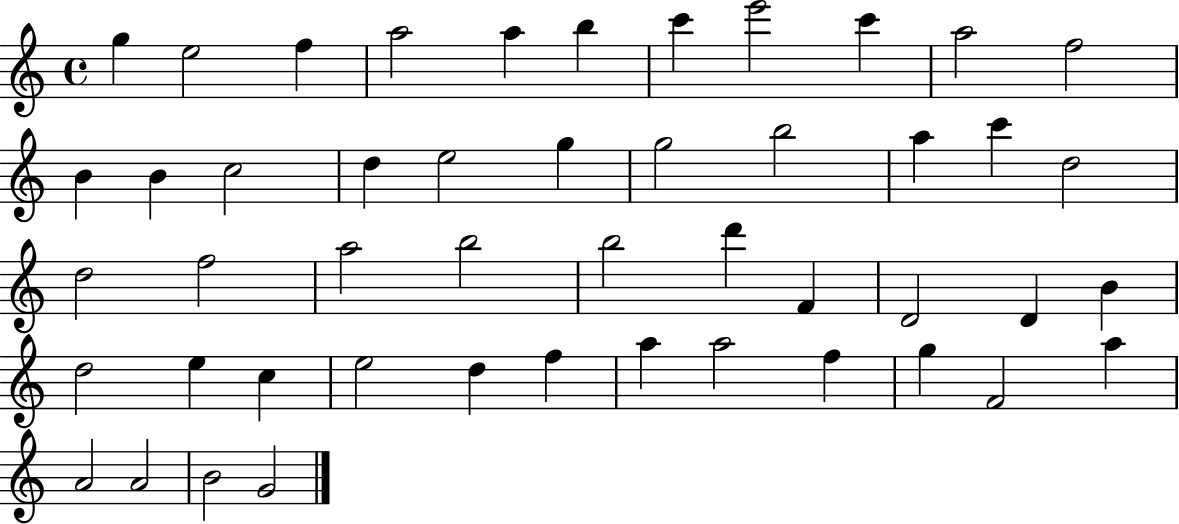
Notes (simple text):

G5/q E5/h F5/q A5/h A5/q B5/q C6/q E6/h C6/q A5/h F5/h B4/q B4/q C5/h D5/q E5/h G5/q G5/h B5/h A5/q C6/q D5/h D5/h F5/h A5/h B5/h B5/h D6/q F4/q D4/h D4/q B4/q D5/h E5/q C5/q E5/h D5/q F5/q A5/q A5/h F5/q G5/q F4/h A5/q A4/h A4/h B4/h G4/h